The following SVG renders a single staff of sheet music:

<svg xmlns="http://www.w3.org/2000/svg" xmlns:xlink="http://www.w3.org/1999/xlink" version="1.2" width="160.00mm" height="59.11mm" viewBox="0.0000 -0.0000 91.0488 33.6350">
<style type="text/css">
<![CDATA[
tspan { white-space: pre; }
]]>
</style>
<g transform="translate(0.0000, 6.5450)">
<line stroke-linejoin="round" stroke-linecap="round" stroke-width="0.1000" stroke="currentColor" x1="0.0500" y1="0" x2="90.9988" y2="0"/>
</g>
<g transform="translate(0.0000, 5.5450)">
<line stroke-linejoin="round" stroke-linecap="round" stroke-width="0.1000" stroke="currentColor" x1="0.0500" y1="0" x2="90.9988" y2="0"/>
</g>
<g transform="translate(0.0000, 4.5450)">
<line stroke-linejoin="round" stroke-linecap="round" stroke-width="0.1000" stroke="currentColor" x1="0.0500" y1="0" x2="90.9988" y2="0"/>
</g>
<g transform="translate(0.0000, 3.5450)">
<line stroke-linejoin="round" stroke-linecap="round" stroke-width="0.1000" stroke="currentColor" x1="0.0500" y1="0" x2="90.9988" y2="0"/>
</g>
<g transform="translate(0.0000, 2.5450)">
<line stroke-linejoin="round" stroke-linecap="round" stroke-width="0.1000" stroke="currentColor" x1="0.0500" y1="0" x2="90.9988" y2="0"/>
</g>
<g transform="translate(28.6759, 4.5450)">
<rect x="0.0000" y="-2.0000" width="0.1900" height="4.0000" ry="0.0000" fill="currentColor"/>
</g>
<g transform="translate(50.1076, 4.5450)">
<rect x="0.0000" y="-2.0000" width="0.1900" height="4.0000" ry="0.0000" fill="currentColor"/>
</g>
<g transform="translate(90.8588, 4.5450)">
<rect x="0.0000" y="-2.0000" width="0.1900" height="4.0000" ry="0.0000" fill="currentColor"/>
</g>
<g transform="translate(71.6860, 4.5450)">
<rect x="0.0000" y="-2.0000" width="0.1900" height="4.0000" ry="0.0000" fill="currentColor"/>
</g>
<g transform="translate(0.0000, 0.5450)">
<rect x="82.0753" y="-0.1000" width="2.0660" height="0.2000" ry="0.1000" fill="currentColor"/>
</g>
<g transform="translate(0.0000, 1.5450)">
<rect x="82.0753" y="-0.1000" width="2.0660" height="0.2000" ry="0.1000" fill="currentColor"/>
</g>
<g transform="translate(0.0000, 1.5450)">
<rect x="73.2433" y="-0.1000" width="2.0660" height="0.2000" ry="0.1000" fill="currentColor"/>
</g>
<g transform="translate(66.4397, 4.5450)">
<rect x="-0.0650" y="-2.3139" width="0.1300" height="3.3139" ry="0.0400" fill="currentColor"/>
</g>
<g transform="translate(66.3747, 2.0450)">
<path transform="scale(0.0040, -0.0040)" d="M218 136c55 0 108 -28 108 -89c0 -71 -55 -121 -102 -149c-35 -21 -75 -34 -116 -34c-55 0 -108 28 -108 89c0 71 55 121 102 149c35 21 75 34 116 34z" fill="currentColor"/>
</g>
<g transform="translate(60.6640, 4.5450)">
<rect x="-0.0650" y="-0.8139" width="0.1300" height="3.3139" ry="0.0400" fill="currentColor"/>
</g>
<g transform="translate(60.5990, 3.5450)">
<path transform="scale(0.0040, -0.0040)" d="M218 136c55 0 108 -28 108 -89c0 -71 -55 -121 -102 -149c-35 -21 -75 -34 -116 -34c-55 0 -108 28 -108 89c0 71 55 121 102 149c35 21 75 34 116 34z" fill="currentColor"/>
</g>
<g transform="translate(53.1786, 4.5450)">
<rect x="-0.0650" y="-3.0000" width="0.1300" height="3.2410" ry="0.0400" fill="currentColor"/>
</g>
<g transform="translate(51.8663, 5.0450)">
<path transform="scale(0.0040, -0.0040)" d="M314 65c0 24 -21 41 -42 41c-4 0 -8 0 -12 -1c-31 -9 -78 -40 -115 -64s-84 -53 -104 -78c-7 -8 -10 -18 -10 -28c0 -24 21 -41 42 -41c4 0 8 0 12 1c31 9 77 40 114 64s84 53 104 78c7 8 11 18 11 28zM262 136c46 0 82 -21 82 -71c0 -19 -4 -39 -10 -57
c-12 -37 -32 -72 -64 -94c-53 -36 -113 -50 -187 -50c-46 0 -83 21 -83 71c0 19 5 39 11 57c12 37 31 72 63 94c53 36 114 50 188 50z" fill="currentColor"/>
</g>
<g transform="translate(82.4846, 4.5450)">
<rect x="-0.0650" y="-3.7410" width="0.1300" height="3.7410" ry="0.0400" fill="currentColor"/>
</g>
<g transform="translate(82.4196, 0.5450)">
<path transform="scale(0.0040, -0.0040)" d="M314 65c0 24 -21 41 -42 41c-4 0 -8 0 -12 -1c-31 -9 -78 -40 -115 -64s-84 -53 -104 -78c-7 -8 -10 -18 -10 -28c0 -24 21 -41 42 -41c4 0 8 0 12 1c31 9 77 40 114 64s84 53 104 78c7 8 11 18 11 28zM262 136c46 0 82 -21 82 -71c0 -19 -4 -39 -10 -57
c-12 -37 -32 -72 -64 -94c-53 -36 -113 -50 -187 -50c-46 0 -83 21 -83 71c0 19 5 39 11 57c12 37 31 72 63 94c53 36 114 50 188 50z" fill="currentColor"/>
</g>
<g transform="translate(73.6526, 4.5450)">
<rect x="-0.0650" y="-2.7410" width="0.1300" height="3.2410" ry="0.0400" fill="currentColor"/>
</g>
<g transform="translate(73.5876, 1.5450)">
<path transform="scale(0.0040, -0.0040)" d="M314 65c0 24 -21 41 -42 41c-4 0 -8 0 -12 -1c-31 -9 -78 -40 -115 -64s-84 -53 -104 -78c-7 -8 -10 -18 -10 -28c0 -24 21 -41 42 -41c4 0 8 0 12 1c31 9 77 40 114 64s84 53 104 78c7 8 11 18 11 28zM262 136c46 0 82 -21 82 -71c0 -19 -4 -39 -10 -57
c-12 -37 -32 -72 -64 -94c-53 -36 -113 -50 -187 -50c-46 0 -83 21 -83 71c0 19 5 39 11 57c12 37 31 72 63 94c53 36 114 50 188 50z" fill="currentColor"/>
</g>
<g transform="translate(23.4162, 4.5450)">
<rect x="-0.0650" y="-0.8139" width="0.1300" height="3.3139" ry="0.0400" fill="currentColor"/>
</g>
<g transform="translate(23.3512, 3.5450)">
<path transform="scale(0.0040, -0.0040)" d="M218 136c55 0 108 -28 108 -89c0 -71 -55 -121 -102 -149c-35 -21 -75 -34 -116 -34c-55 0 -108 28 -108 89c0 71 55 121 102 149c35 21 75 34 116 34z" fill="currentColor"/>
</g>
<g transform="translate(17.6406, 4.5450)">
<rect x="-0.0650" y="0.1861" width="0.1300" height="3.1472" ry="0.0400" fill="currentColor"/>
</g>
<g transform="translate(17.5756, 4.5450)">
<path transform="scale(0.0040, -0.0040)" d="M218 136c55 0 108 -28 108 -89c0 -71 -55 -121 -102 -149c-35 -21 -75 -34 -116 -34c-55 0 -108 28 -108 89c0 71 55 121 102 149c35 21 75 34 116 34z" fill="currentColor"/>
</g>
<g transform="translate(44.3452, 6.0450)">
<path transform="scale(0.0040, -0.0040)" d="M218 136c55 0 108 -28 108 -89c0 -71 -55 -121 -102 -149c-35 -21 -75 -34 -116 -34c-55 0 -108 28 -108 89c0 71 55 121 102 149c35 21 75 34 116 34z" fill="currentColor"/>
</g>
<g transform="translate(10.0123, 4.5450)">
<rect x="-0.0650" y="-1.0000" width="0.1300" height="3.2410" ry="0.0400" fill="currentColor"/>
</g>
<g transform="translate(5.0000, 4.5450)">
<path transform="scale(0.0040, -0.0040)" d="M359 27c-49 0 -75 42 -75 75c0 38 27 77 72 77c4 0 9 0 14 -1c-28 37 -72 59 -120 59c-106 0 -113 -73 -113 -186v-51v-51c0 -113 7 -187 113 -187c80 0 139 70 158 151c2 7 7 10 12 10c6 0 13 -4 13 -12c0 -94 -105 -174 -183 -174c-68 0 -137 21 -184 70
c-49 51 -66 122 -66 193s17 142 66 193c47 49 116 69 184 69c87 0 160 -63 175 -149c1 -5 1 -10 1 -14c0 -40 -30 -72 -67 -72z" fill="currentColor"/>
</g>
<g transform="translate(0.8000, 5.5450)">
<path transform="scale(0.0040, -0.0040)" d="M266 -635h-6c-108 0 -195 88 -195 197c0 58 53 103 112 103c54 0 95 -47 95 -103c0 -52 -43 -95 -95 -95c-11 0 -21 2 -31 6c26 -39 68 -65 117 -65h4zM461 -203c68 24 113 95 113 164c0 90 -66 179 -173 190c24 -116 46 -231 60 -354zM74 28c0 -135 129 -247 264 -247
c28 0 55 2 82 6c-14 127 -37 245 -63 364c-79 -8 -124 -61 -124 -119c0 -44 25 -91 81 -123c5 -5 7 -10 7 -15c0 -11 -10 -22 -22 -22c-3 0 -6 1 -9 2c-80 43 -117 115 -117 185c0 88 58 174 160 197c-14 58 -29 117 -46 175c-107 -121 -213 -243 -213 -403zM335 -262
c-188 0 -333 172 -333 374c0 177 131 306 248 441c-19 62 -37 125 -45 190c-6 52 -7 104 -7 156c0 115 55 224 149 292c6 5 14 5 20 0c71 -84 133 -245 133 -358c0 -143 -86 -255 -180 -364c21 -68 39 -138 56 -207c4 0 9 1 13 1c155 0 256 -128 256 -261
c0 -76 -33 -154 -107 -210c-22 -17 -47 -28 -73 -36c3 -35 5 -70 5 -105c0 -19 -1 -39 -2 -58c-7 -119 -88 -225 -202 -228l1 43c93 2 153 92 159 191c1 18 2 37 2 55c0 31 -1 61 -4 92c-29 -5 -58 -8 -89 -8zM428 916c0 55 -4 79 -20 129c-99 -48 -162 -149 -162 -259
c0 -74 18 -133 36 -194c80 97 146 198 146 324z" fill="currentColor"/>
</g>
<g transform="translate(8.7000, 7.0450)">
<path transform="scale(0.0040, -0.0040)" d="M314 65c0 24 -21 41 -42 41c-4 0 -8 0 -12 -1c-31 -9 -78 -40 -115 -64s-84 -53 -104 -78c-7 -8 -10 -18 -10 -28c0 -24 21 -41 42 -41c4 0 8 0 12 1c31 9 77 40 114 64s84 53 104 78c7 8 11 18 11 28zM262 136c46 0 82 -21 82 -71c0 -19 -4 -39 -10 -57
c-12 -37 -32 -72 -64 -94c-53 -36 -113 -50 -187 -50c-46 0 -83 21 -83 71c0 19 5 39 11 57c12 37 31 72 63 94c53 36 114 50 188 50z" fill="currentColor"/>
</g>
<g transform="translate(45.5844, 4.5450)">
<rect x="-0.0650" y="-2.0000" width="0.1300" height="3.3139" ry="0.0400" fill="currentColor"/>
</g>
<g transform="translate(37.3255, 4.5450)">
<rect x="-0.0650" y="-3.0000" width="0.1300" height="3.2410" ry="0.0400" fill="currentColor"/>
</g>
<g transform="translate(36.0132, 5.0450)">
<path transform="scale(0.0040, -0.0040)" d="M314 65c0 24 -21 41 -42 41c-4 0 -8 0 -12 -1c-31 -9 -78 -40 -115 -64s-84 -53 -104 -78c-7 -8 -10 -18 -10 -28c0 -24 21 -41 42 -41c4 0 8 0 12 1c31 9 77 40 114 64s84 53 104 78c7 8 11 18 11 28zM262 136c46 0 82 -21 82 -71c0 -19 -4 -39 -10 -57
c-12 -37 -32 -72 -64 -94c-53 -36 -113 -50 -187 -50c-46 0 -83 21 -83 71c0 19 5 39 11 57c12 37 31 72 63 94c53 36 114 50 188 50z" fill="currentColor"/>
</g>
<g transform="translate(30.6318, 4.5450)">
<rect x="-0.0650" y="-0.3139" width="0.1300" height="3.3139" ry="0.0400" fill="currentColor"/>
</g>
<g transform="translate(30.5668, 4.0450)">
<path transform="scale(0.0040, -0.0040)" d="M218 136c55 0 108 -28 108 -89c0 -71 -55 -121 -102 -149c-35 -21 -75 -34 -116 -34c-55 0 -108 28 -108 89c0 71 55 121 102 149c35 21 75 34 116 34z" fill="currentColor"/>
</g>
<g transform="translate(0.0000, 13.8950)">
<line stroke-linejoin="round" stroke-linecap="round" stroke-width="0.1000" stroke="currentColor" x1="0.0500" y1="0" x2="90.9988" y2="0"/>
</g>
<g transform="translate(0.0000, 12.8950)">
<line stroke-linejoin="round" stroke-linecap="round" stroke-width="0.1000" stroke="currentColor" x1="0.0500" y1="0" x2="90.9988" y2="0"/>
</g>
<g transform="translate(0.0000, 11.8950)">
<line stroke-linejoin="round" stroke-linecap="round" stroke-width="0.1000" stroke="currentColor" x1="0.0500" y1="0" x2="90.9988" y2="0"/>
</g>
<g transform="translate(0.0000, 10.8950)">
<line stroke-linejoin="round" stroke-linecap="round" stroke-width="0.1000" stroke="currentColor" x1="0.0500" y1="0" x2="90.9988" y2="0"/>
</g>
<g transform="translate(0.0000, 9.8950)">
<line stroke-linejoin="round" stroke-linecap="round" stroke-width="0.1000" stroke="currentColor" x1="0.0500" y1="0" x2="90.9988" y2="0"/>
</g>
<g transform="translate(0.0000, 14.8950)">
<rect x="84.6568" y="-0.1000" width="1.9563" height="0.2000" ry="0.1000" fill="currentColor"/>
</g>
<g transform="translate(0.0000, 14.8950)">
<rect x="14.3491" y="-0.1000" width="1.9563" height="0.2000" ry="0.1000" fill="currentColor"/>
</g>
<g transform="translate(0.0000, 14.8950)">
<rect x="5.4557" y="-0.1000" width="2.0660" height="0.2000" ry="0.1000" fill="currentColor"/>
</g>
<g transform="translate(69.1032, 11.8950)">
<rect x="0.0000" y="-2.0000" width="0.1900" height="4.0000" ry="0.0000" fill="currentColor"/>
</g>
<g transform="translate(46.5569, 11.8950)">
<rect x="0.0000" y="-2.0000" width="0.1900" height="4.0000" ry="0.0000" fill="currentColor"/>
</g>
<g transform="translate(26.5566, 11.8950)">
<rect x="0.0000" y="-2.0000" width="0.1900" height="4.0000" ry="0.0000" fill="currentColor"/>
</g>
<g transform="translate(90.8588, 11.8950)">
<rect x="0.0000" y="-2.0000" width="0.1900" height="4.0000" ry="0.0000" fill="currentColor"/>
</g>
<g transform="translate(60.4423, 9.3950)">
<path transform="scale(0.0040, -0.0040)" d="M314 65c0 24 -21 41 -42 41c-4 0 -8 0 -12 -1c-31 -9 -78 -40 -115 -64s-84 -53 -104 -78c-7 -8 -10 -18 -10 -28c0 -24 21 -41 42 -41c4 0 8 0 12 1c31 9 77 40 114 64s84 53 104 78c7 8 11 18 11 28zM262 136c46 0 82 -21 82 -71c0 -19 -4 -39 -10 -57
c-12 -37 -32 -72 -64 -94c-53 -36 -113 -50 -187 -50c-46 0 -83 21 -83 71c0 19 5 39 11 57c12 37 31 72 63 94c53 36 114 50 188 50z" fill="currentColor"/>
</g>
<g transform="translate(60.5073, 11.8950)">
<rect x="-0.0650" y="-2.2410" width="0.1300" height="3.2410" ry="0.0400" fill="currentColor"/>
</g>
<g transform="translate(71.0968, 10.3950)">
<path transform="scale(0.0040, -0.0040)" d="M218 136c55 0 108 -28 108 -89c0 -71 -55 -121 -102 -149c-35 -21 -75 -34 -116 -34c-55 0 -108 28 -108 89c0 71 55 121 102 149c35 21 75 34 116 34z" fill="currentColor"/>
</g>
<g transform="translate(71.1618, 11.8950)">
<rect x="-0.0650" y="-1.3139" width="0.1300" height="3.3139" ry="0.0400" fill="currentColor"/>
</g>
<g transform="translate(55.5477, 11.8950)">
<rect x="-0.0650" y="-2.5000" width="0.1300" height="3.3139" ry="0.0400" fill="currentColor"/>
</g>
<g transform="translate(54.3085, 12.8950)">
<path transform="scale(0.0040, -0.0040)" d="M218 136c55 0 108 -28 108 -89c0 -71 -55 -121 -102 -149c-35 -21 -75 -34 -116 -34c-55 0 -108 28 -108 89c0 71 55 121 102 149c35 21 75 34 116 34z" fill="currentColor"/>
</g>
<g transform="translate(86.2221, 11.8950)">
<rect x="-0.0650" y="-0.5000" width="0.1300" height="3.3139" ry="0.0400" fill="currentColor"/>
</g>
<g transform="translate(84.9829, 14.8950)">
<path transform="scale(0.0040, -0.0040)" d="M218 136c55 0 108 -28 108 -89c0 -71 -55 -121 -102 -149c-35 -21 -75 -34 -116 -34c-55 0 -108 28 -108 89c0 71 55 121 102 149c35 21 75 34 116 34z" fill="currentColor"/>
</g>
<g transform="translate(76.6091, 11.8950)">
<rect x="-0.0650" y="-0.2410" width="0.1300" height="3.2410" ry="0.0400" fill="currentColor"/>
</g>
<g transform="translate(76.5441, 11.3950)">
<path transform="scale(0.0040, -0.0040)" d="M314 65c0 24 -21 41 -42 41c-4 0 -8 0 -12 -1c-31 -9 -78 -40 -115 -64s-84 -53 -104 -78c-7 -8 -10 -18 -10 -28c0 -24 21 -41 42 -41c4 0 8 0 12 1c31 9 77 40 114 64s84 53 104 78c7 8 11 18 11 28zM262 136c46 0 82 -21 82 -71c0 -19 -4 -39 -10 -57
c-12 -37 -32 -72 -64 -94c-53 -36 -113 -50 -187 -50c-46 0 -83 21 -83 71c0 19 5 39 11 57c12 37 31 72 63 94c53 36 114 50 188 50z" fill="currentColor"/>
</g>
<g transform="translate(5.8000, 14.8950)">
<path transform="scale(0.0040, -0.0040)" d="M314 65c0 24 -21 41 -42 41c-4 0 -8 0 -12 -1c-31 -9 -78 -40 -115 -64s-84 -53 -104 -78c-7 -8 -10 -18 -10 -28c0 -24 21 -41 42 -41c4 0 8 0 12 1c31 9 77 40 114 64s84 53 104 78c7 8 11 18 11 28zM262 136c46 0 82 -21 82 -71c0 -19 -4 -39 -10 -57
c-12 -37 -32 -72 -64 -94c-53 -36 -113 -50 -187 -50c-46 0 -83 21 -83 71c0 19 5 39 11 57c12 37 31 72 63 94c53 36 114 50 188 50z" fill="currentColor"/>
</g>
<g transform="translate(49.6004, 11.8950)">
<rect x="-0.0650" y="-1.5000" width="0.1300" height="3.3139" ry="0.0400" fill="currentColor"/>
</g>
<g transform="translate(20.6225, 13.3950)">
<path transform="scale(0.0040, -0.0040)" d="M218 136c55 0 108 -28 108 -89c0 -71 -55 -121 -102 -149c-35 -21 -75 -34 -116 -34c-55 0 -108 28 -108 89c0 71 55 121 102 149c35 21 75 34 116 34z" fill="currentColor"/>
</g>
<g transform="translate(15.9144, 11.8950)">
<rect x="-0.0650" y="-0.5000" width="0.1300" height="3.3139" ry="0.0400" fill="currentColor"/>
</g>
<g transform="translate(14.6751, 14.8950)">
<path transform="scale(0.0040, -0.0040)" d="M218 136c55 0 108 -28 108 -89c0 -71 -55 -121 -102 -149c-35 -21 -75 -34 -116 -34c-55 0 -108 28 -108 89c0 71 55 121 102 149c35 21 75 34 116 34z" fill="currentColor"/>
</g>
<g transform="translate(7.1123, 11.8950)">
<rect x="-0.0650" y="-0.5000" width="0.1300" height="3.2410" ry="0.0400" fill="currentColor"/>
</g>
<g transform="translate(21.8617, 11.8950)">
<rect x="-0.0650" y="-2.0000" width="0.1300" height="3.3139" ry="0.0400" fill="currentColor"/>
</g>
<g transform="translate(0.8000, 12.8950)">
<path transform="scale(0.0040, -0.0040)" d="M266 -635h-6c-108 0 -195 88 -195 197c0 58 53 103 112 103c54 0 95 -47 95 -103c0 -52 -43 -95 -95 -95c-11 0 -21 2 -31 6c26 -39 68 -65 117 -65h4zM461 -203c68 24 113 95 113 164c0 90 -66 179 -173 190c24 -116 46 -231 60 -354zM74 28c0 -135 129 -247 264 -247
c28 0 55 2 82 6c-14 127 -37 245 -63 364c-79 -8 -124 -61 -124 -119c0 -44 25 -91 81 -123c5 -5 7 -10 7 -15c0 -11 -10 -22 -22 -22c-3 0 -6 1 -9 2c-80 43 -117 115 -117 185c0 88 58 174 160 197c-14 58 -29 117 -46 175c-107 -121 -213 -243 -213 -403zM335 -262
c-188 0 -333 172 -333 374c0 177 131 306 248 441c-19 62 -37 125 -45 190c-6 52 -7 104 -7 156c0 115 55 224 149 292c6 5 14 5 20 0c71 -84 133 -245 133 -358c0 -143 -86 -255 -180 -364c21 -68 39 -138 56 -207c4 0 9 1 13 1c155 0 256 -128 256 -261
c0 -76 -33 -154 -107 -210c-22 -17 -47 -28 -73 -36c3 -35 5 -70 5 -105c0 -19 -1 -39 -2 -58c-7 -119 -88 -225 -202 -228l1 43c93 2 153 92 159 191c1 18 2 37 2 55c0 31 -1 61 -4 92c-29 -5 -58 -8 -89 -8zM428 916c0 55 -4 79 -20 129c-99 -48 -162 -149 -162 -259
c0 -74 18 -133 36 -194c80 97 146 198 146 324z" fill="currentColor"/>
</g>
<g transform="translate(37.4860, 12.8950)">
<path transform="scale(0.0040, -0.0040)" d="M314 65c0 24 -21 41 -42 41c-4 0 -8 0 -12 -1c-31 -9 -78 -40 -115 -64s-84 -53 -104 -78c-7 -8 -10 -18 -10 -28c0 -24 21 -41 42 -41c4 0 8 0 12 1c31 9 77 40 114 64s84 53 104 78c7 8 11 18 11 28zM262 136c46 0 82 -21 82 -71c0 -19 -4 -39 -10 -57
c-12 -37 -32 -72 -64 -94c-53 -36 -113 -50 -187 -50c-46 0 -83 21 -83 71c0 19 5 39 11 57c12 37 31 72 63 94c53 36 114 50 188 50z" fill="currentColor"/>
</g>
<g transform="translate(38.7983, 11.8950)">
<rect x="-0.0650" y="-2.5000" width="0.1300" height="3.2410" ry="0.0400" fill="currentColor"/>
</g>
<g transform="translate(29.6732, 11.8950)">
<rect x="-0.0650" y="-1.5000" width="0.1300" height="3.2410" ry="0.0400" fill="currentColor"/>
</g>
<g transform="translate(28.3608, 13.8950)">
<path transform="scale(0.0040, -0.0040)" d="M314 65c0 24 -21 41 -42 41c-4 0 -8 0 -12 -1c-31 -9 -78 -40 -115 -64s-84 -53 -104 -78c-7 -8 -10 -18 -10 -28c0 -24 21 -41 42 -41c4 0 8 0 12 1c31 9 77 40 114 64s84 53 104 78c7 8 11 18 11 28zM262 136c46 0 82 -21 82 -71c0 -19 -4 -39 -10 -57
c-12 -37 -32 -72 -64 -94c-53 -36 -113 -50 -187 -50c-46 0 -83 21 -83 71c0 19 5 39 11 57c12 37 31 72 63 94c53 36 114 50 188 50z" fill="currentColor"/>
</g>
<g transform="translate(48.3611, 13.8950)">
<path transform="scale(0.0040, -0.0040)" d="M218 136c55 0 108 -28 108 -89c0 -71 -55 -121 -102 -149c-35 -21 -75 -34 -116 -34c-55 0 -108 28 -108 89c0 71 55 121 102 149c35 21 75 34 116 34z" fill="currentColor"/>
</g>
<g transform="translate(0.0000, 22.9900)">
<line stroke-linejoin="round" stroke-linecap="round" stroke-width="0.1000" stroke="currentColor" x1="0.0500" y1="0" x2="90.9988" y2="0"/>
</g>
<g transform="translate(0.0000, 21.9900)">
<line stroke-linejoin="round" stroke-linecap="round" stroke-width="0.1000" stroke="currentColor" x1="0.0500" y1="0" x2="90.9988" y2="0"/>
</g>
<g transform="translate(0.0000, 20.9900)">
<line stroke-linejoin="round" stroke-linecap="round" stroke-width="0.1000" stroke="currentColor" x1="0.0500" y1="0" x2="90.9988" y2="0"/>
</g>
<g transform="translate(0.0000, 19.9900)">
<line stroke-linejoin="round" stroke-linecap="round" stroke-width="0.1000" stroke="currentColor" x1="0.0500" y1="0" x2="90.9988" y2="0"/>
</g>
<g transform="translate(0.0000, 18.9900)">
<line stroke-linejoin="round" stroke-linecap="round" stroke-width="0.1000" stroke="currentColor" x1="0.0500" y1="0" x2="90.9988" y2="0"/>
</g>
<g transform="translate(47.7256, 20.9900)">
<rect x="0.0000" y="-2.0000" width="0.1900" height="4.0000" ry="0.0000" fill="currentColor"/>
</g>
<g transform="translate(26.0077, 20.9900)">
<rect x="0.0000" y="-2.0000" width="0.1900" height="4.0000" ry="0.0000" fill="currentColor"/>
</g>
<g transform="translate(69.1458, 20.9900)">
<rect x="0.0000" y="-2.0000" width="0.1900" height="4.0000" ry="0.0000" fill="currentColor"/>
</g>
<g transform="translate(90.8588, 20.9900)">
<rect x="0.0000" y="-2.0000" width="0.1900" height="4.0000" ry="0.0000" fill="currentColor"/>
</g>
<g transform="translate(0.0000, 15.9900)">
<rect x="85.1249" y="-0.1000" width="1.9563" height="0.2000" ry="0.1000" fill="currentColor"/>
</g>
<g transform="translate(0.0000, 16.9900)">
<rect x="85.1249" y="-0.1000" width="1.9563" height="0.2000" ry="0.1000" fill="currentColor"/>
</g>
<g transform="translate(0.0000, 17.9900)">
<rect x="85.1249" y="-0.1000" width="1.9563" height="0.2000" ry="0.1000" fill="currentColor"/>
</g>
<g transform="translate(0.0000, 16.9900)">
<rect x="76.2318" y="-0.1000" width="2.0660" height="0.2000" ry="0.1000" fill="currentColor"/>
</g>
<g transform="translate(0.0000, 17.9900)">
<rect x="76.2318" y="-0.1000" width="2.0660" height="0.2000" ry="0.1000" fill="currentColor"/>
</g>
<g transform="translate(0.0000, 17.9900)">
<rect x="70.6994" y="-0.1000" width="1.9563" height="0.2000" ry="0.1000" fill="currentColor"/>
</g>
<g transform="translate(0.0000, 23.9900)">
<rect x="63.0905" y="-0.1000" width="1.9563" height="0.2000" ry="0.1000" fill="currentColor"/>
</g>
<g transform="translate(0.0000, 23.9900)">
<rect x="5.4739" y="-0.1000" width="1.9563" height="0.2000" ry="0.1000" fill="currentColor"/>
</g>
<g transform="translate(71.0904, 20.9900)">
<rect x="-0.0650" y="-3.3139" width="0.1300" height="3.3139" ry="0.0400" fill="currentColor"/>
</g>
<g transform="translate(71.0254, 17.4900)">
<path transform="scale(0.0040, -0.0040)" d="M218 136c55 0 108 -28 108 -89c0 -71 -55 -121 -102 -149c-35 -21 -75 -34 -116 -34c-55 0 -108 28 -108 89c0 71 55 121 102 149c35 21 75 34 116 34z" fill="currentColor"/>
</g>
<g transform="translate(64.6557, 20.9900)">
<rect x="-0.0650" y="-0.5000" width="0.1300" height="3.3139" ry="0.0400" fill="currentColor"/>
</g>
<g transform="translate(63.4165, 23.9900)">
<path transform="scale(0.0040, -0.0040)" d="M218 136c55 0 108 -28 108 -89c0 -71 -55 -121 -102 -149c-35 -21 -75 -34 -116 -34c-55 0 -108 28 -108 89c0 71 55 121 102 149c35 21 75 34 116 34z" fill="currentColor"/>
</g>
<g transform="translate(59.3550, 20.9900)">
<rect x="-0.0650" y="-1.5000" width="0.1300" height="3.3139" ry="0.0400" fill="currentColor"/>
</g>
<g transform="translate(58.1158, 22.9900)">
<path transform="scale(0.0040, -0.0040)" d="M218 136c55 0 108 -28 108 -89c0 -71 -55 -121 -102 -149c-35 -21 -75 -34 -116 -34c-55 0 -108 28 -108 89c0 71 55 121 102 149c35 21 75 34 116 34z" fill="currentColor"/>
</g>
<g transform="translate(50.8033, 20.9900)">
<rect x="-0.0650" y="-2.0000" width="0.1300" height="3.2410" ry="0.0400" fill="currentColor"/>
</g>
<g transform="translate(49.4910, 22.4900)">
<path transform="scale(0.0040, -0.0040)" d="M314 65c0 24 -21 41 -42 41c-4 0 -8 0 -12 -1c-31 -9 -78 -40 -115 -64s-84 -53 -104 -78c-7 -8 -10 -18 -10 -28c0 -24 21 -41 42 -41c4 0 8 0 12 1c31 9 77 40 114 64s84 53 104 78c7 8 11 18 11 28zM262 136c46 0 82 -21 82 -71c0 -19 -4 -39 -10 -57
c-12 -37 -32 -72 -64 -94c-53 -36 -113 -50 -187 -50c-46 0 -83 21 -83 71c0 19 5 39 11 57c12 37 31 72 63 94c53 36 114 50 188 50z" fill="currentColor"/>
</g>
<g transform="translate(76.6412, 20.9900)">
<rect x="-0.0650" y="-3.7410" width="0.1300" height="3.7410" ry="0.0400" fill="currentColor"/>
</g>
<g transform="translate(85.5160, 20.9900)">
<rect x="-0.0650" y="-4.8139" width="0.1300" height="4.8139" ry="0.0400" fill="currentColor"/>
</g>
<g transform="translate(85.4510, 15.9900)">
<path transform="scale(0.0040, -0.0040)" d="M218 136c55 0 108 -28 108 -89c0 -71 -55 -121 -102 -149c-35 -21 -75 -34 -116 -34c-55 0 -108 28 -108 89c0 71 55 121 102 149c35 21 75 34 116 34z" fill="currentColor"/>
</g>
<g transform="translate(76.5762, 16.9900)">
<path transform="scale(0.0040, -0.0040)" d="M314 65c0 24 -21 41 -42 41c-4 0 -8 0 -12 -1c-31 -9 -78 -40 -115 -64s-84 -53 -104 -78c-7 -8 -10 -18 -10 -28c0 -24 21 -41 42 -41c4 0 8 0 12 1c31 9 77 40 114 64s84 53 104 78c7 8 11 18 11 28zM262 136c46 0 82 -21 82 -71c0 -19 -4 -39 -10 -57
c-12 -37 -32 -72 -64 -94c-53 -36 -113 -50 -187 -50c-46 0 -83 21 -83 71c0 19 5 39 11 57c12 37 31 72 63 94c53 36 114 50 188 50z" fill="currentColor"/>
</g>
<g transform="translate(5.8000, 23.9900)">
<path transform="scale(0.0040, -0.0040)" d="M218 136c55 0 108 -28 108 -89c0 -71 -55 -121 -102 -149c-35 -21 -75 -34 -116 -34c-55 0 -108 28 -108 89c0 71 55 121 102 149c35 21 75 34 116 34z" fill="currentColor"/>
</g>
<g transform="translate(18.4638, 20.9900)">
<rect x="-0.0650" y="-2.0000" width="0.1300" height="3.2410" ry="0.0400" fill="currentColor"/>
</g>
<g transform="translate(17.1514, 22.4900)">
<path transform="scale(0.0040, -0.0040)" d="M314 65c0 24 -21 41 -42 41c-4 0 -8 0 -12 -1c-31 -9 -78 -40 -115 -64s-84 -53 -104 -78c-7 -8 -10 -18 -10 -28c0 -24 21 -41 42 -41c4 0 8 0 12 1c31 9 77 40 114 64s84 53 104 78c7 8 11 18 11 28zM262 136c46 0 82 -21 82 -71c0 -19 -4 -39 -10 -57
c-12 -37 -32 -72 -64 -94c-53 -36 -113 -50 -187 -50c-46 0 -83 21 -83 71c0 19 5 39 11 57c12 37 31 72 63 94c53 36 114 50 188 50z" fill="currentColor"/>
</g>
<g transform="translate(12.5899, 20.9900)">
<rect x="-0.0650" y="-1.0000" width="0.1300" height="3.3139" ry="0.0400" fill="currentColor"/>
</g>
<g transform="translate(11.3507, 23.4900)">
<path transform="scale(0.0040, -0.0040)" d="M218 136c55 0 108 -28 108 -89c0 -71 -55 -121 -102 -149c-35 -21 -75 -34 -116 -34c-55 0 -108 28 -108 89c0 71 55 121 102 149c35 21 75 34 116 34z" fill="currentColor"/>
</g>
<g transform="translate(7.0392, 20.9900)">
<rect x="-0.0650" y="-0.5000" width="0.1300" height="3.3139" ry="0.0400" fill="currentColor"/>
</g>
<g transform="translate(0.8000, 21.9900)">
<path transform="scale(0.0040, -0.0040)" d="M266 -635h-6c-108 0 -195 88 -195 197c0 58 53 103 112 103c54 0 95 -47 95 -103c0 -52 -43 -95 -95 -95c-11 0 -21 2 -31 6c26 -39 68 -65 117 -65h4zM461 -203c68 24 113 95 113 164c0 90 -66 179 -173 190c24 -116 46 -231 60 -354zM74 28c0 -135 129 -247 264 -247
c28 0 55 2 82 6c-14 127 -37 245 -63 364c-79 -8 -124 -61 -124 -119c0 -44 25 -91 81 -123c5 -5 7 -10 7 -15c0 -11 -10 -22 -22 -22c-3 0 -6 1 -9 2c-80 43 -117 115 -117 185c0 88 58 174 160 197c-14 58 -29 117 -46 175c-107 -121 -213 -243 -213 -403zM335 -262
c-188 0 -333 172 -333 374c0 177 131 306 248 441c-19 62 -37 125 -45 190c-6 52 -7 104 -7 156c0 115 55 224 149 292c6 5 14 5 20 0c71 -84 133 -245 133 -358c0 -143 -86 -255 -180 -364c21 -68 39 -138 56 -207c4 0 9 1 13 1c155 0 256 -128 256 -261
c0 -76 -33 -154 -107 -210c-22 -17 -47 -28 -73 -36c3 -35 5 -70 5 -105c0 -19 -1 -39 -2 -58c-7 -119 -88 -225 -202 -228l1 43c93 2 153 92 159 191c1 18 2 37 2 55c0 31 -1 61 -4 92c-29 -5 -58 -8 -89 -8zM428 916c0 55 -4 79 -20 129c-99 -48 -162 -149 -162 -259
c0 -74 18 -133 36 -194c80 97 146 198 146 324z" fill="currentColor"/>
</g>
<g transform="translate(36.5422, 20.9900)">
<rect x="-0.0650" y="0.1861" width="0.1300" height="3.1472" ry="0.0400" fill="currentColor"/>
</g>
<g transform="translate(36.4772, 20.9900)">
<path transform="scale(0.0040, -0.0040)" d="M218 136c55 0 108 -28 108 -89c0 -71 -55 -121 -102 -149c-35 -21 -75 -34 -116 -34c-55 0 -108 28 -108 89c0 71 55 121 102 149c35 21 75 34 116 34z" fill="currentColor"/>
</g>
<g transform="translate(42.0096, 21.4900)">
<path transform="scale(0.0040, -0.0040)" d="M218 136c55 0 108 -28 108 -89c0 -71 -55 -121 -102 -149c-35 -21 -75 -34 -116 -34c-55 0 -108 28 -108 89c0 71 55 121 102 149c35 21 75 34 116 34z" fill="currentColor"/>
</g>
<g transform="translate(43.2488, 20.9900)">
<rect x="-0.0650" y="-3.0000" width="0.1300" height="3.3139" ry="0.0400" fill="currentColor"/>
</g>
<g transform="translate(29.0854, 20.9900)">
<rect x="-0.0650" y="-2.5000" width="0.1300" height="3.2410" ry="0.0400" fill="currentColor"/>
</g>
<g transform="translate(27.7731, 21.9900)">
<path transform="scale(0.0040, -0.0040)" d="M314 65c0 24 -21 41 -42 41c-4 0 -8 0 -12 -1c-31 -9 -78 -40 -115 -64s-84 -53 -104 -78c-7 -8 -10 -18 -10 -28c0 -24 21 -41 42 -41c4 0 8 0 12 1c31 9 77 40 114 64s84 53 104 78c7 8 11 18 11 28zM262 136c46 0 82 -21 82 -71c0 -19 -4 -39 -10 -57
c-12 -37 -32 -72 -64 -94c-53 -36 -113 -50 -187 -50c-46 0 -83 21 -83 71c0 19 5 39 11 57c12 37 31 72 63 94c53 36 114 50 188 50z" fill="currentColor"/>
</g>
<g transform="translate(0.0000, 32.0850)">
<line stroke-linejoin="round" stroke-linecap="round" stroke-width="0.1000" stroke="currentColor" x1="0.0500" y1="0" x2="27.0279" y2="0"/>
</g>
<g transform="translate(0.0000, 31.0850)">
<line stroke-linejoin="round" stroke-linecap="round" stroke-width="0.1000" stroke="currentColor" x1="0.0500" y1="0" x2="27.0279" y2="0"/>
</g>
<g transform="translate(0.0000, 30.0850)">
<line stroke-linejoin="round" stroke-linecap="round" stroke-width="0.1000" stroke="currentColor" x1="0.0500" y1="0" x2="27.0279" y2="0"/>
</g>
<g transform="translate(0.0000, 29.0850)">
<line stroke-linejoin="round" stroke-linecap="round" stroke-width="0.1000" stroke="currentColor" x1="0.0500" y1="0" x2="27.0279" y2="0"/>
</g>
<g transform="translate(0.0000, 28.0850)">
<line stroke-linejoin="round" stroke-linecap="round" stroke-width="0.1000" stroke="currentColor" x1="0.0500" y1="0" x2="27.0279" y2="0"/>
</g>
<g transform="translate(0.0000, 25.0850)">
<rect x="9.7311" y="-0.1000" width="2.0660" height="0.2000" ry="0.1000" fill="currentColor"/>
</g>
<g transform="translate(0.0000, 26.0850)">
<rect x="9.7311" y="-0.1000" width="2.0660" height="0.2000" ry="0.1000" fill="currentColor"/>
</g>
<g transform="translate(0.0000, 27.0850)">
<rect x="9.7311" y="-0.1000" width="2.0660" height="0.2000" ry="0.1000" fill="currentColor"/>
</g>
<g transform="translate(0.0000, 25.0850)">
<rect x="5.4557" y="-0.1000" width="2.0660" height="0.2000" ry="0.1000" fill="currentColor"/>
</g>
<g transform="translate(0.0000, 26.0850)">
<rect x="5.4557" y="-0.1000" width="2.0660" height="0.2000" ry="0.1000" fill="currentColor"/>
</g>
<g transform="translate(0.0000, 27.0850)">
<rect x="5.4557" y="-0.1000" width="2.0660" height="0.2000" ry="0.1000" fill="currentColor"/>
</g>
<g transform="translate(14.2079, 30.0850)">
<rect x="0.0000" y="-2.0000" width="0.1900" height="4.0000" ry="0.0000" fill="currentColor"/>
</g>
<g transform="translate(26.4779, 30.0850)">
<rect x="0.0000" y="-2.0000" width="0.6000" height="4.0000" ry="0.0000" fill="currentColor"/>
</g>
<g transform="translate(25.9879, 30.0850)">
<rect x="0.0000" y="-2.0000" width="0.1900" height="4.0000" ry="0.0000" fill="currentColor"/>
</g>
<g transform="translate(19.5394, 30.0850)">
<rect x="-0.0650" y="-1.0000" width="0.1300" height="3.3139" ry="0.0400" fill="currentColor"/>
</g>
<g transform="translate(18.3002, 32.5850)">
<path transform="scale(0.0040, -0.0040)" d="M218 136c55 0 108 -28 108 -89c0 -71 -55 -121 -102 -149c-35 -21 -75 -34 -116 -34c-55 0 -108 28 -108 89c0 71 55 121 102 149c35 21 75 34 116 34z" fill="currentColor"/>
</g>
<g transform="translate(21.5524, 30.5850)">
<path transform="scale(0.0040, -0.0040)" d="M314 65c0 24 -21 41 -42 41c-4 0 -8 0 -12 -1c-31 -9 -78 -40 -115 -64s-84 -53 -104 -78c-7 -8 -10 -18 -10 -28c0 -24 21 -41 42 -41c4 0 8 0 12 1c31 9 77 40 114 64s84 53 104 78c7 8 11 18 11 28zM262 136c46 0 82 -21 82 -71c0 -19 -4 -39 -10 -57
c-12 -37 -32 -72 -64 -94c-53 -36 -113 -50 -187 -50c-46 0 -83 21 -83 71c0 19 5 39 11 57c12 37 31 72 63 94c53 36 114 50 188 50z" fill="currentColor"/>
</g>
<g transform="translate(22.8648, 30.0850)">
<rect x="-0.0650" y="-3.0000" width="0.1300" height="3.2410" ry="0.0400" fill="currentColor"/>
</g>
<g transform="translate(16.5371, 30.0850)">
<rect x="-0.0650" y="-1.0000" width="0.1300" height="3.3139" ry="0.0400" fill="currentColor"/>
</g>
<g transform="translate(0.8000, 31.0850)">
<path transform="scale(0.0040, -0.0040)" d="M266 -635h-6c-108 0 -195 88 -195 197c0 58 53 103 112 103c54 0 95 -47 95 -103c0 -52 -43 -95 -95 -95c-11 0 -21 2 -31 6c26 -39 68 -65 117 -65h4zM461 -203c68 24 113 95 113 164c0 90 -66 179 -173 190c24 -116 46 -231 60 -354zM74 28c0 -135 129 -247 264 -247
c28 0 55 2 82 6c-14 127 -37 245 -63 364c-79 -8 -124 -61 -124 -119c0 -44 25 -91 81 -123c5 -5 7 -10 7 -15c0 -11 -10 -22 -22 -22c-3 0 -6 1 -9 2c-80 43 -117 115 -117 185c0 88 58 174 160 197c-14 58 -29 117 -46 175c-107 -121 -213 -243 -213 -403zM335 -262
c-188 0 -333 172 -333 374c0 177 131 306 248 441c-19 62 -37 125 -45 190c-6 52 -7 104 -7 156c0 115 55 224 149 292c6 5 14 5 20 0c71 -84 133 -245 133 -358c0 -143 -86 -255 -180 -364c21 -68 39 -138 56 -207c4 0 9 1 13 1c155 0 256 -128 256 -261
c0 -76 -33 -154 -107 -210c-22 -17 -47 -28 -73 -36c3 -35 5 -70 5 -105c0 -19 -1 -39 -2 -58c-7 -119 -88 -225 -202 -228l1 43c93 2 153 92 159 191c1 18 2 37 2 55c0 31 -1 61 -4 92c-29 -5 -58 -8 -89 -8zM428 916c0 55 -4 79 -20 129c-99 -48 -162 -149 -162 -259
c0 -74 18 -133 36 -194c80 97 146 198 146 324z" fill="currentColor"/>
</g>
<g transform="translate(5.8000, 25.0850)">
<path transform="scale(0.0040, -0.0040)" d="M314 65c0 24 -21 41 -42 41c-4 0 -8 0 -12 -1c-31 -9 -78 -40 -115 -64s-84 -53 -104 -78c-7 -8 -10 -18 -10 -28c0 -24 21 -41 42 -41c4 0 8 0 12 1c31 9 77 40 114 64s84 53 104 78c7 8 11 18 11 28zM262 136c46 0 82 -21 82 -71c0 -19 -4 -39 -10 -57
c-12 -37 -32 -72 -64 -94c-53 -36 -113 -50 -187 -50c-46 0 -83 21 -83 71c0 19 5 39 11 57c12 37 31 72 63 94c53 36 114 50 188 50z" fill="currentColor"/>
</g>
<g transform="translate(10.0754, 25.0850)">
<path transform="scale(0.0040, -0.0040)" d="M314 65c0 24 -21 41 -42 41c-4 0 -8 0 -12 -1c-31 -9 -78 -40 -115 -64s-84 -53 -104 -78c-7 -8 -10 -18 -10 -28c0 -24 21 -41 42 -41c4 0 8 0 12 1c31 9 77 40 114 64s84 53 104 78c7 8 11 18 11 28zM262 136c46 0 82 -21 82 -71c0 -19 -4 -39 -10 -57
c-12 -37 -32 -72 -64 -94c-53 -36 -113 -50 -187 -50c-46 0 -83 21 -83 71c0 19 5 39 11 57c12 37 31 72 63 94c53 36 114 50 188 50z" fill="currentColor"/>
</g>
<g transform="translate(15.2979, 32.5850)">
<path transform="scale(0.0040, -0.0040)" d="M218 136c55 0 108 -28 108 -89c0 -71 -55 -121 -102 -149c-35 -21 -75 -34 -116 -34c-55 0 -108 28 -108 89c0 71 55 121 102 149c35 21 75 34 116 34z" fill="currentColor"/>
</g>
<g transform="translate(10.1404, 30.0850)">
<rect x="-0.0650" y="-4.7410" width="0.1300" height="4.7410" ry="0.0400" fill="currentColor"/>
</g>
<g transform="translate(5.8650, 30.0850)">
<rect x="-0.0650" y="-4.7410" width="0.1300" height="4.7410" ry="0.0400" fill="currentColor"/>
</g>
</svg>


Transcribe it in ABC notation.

X:1
T:
M:C
L:1/8
K:C
D4 B2 d2 | c2 A4 F2 | A4 d2 g2 | a4 c'4 |
C4 C2 F2 | E4 G4 | E2 G2 g4 | e2 c4 C2 |
C2 D2 F4 | G4 B2 A2 | F4 E2 C2 | b2 c'4 e'2 |
e'4 e'4 | D2 D2 A4 |]